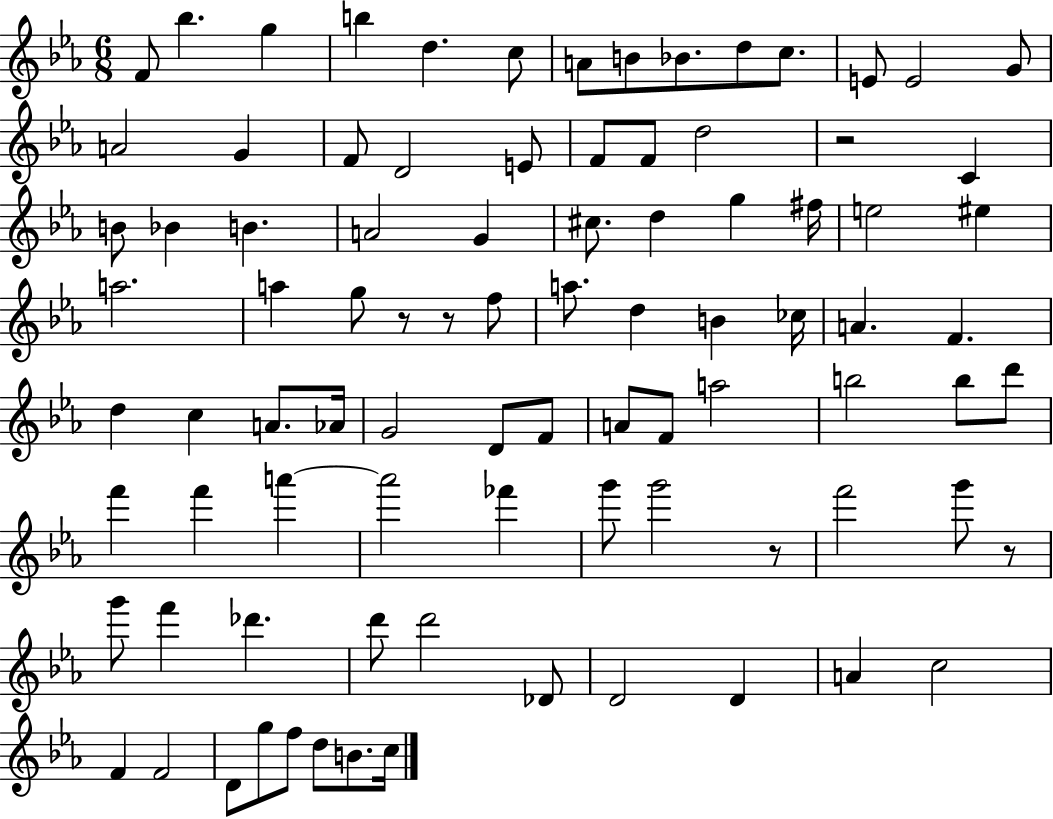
{
  \clef treble
  \numericTimeSignature
  \time 6/8
  \key ees \major
  f'8 bes''4. g''4 | b''4 d''4. c''8 | a'8 b'8 bes'8. d''8 c''8. | e'8 e'2 g'8 | \break a'2 g'4 | f'8 d'2 e'8 | f'8 f'8 d''2 | r2 c'4 | \break b'8 bes'4 b'4. | a'2 g'4 | cis''8. d''4 g''4 fis''16 | e''2 eis''4 | \break a''2. | a''4 g''8 r8 r8 f''8 | a''8. d''4 b'4 ces''16 | a'4. f'4. | \break d''4 c''4 a'8. aes'16 | g'2 d'8 f'8 | a'8 f'8 a''2 | b''2 b''8 d'''8 | \break f'''4 f'''4 a'''4~ | a'''2 fes'''4 | g'''8 g'''2 r8 | f'''2 g'''8 r8 | \break g'''8 f'''4 des'''4. | d'''8 d'''2 des'8 | d'2 d'4 | a'4 c''2 | \break f'4 f'2 | d'8 g''8 f''8 d''8 b'8. c''16 | \bar "|."
}